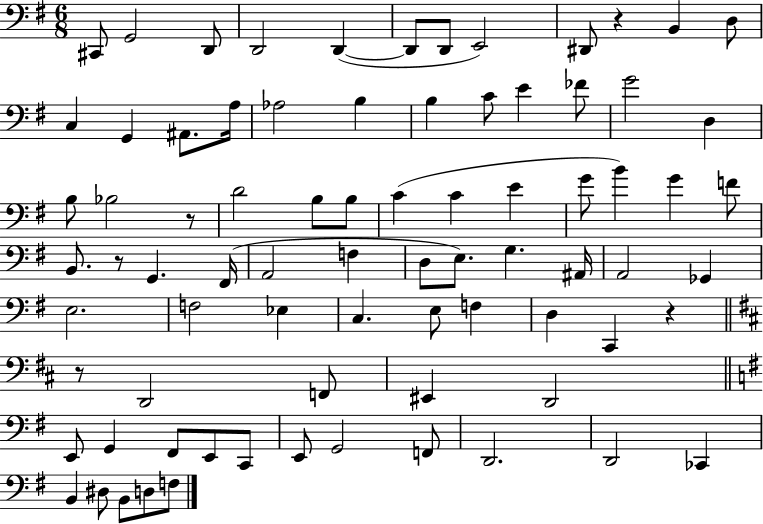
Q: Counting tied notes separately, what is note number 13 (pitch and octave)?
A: G2